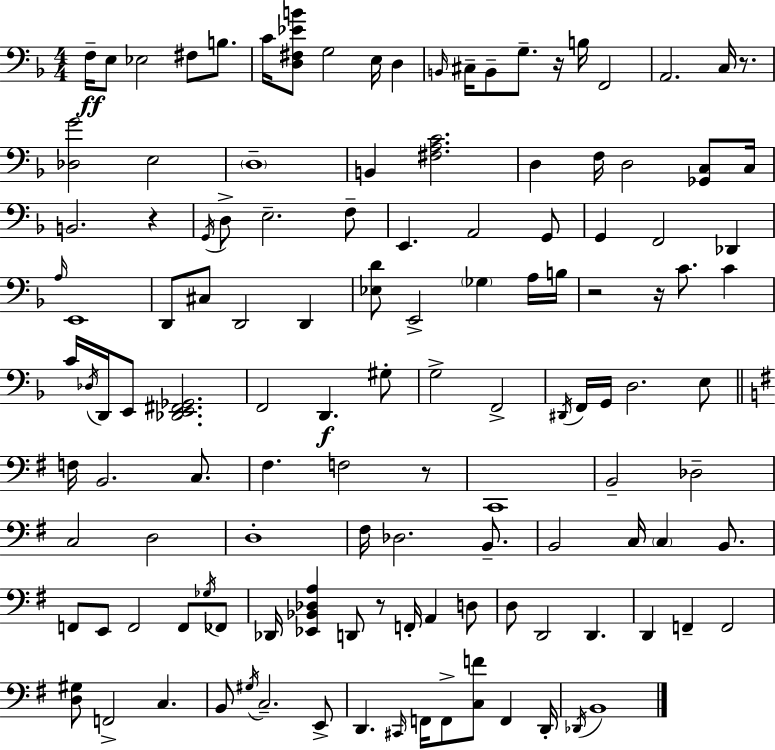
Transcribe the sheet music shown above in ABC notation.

X:1
T:
M:4/4
L:1/8
K:Dm clef=bass
!ff!!tenuto!F,/2 E, _E,4 ^F, =B,3/2 | C/2 [D,^F,_E=B] G,4 =E,/2 D,2 | {=B,,/2} !tenuto!^C,/2 !tenuto!=B,, !tenuto!G,3/2 z/2 =B,/2 F,,4 | A,,6 C,/2 z3/2 |
[_D,G]4 E,4 | !tenuto!D,8 | =B,,2 [^F,A,C]6 | D,2 F,/2 D,4 [_G,,C,] C,/2 |
=B,,6 z2 | {/G,,/2} !accent!D, !tenuto!E,6 !tenuto!F, | E,,3 A,,4 G,, | G,,2 F,,4 _D,,2 |
{A,/2} E,,8 | D,, ^C, D,,4 D,,2 | [_E,D] !accent!=E,,4 _G,2 A,/2 =B,/2 | z4 z/2 C3/2 C2 |
C/2 {/_D,/2} =D,,/2 E,, [_D,,E,,^F,,_G,,]6 | F,,4 !f!D,,3 .^G, | !accent!G,4 !accent!F,,4 | {/^D,,/2} F,,/2 G,,/2 =D,6 E, ||
K:G clef=bass
=F,/2 B,,6 C,3/2 | F,3 =F,4 z | C,,8 | !tenuto!B,,4 !tenuto!_D,4 |
C,4 D,4 | .D,8 | F,/2 _D,6 !tenuto!B,,3/2 | B,,4 C,/2 C,2 B,,3/2 |
=F,, E,, =F,,4 =F,, {/_G,/2} _F,, | _D,,/2 [_E,,_B,,_D,A,]2 =D,, z .=F,,/2 A,,2 =D, | D, D,,4 D,,3 | D,,2 !tenuto!=F,,2 =F,,4 |
[D,^G,] !accent!=F,,4 C,3 | B,, {/^G,/2} !tenuto!C,6 !accent!E,, | D,,3 {^C,,/2} =F,,/2 !accent!=F,, [=C,=F] =F,,2 .D,,/2 | {/_D,,/2} B,,8 |]